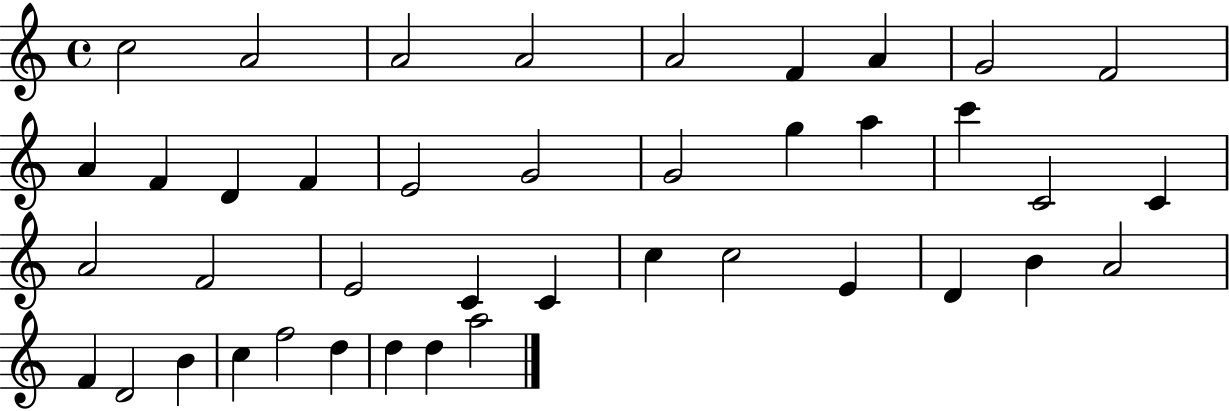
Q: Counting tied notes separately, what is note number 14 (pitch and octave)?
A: E4